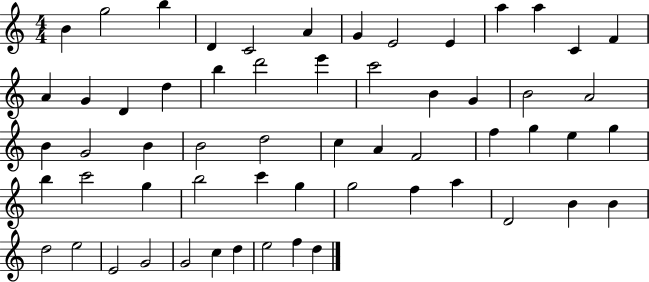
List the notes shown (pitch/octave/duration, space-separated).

B4/q G5/h B5/q D4/q C4/h A4/q G4/q E4/h E4/q A5/q A5/q C4/q F4/q A4/q G4/q D4/q D5/q B5/q D6/h E6/q C6/h B4/q G4/q B4/h A4/h B4/q G4/h B4/q B4/h D5/h C5/q A4/q F4/h F5/q G5/q E5/q G5/q B5/q C6/h G5/q B5/h C6/q G5/q G5/h F5/q A5/q D4/h B4/q B4/q D5/h E5/h E4/h G4/h G4/h C5/q D5/q E5/h F5/q D5/q